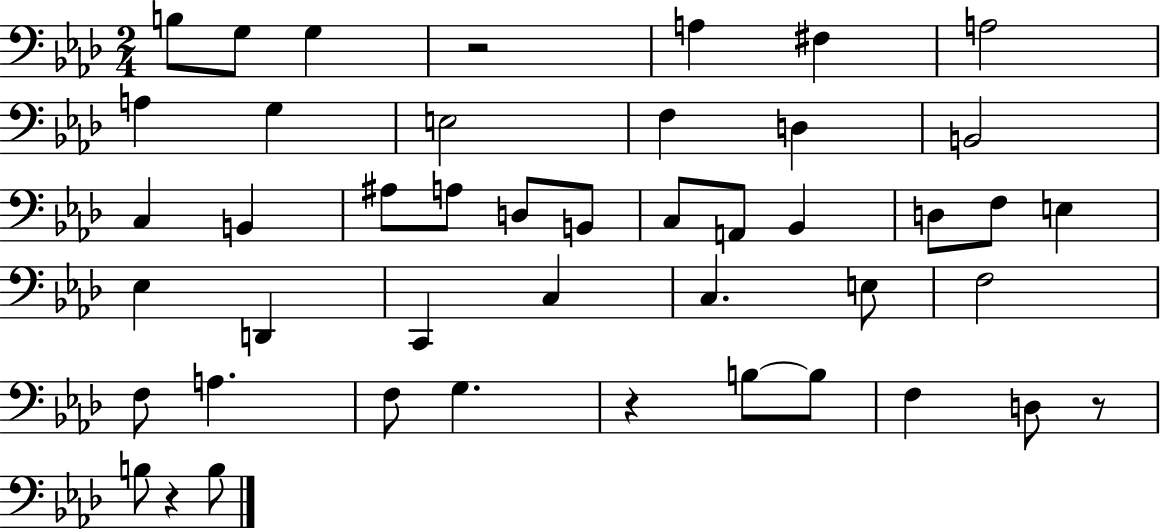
{
  \clef bass
  \numericTimeSignature
  \time 2/4
  \key aes \major
  b8 g8 g4 | r2 | a4 fis4 | a2 | \break a4 g4 | e2 | f4 d4 | b,2 | \break c4 b,4 | ais8 a8 d8 b,8 | c8 a,8 bes,4 | d8 f8 e4 | \break ees4 d,4 | c,4 c4 | c4. e8 | f2 | \break f8 a4. | f8 g4. | r4 b8~ b8 | f4 d8 r8 | \break b8 r4 b8 | \bar "|."
}